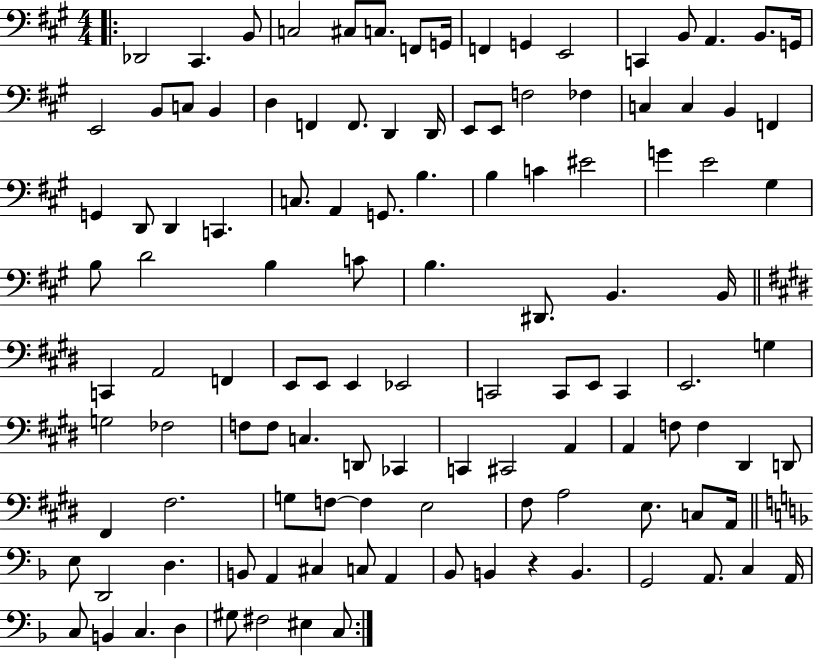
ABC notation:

X:1
T:
M:4/4
L:1/8
K:A clef=bass
|: _D,,4 C,,3 B,, | =C,4 ^C, =C,3/2 =F,, =G,,/2 | =F,,2 =G,,2 E,,4 | =C,,2 B,, A,,3 B,,3/2 =G,,/2 |
E,,4 B,, =C, B,,2 | D,2 =F,,2 =F,,3/2 D,,2 D,,/2 | E,, E,, =F,4 _F,2 | =C,2 =C,2 B,,2 =F,,2 |
=G,,2 D,, D,,2 =C,,3 | =C,3/2 A,,2 =G,,3/2 B,3 | B,2 =C2 ^E4 | =G2 E4 ^G,2 |
B, D4 B,2 =C | B,3 ^D,,3/2 B,,3 B,,/2 ||
K:E clef=bass
=C,,2 A,,4 =F,,2 | E,, E,, E,,2 _E,,4 | =C,,4 =C,, E,, =C,,2 | E,,6 =G,2 |
=G,4 _F,4 | =F, =F, =C,3 =D,, _C,,2 | =C,,2 ^C,,4 A,,2 | A,,2 =F, =F,2 D,,2 =D,, |
F,,2 F,6 | =G, =F,- =F,2 E,4 | F, A,4 E,3/2 =C, A,,/2 ||
K:F clef=bass
E, D,,4 D,3 | =B,, A,,2 ^C,2 =C, A,,2 | B,, =B,,2 z2 =B,,3 | G,,4 A,,3/2 C,2 A,,/2 |
C, =B,,2 C,3 D,2 | ^G, ^F,4 ^E,2 C, :|